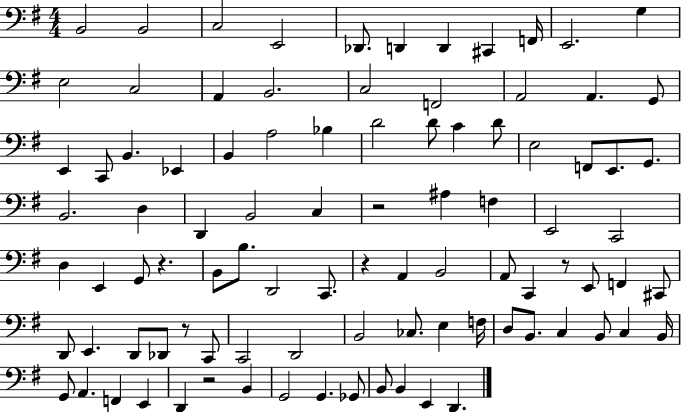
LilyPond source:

{
  \clef bass
  \numericTimeSignature
  \time 4/4
  \key g \major
  b,2 b,2 | c2 e,2 | des,8. d,4 d,4 cis,4 f,16 | e,2. g4 | \break e2 c2 | a,4 b,2. | c2 f,2 | a,2 a,4. g,8 | \break e,4 c,8 b,4. ees,4 | b,4 a2 bes4 | d'2 d'8 c'4 d'8 | e2 f,8 e,8. g,8. | \break b,2. d4 | d,4 b,2 c4 | r2 ais4 f4 | e,2 c,2 | \break d4 e,4 g,8 r4. | b,8 b8. d,2 c,8. | r4 a,4 b,2 | a,8 c,4 r8 e,8 f,4 cis,8 | \break d,8 e,4. d,8 des,8 r8 c,8 | c,2 d,2 | b,2 ces8. e4 f16 | d8 b,8. c4 b,8 c4 b,16 | \break g,8 a,4. f,4 e,4 | d,4 r2 b,4 | g,2 g,4. ges,8 | b,8 b,4 e,4 d,4. | \break \bar "|."
}